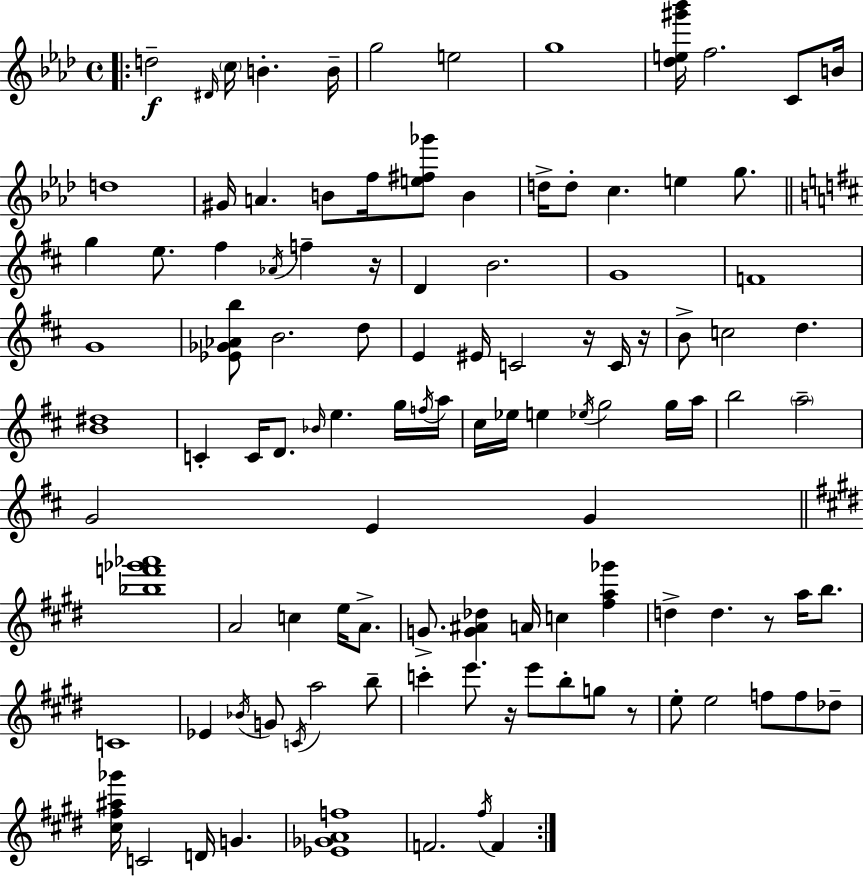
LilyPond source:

{
  \clef treble
  \time 4/4
  \defaultTimeSignature
  \key aes \major
  \repeat volta 2 { \bar ".|:" d''2--\f \grace { dis'16 } \parenthesize c''16 b'4.-. b'16-- | g''2 e''2 | g''1 | <des'' e'' gis''' bes'''>16 f''2. c'8 b'16 | \break d''1 | gis'16 a'4. b'8 f''16 <e'' fis'' ges'''>8 b'4 | d''16-> d''8-. c''4. e''4 g''8. | \bar "||" \break \key d \major g''4 e''8. fis''4 \acciaccatura { aes'16 } f''4-- r16 | d'4 b'2. | g'1 | f'1 | \break g'1 | <ees' ges' aes' b''>8 b'2. d''8 | e'4 eis'16 c'2 r16 c'16 r16 | b'8-> c''2 d''4. | \break <b' dis''>1 | c'4-. c'16 d'8. \grace { bes'16 } e''4. g''16 \acciaccatura { f''16 } a''16 | cis''16 ees''16 e''4 \acciaccatura { ees''16 } g''2 g''16 a''16 | b''2 \parenthesize a''2-- | \break g'2 e'4 g'4 | \bar "||" \break \key e \major <bes'' f''' ges''' aes'''>1 | a'2 c''4 e''16 a'8.-> | g'8.-> <g' ais' des''>4 a'16 c''4 <fis'' a'' ges'''>4 | d''4-> d''4. r8 a''16 b''8. | \break c'1 | ees'4 \acciaccatura { bes'16 } g'8 \acciaccatura { c'16 } a''2 b''8-- | c'''4-. e'''8. r16 e'''8 b''8-. g''8 r8 | e''8-. e''2 f''8 f''8 des''8-- | \break <cis'' fis'' ais'' ges'''>16 c'2 d'16 g'4. | <ees' ges' a' f''>1 | f'2. \acciaccatura { fis''16 } f'4 | }
}